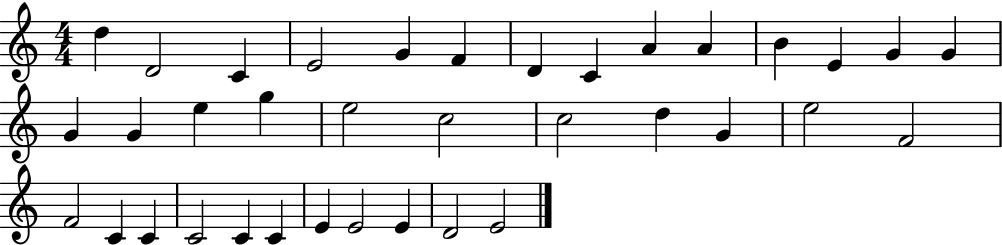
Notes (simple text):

D5/q D4/h C4/q E4/h G4/q F4/q D4/q C4/q A4/q A4/q B4/q E4/q G4/q G4/q G4/q G4/q E5/q G5/q E5/h C5/h C5/h D5/q G4/q E5/h F4/h F4/h C4/q C4/q C4/h C4/q C4/q E4/q E4/h E4/q D4/h E4/h